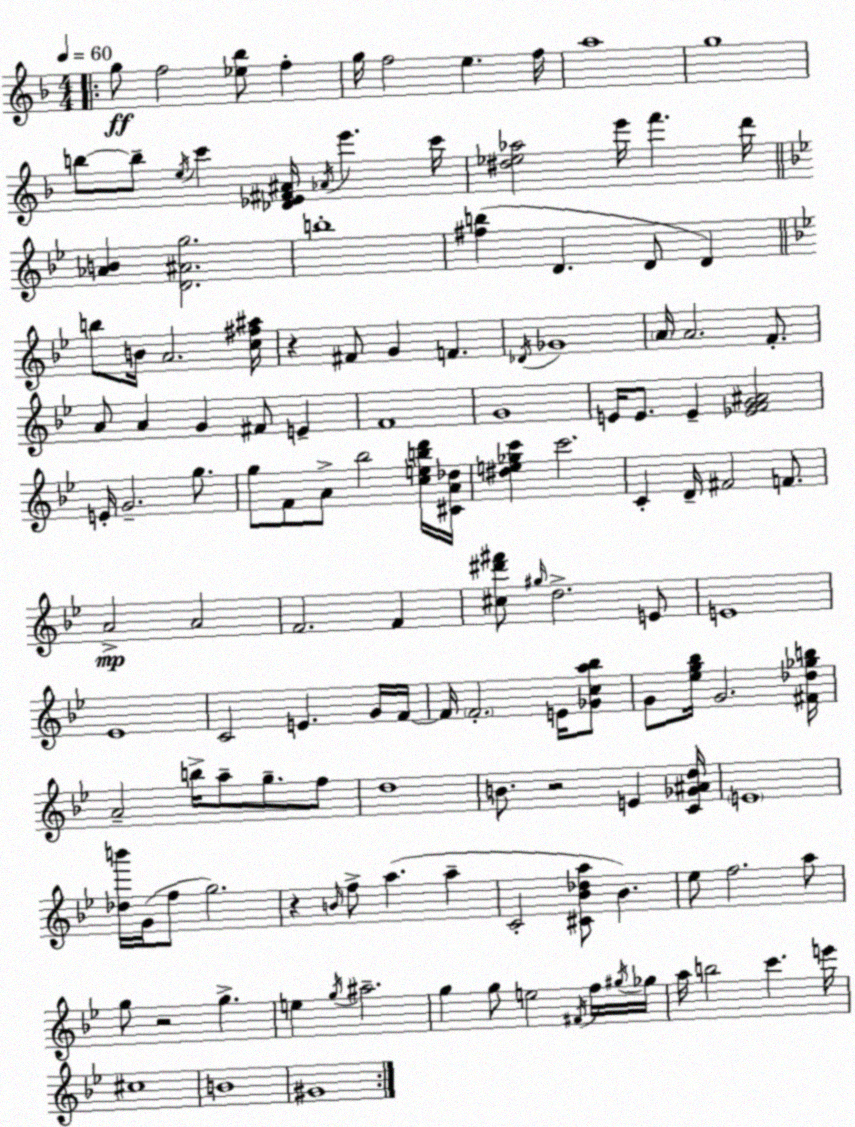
X:1
T:
M:4/4
L:1/8
Q:1/4=60
K:F
|: !ff!g f4 [_eb] .f2 | g/2 f4 e3 f/2 | a8 | g8 |
=b- !tenuto!=b {/e/2} c'2 [_D_E^F^A]/2 {/_A/2} =e'3 c'/2 | [^d_e_a]4 =e'/2 f'3 =d'/2 ||
K:Bb
[_A=B]2 [D^Ag]6 | .=b8 | ([^f=b]2 D3 D D2) ||
K:Bb
=b =B/2 A6 [c^f^a]/2 | z2 ^F G2 =F3 | {/_D/2} _G8 | A/2 A6 .F3/2 |
A A2 G2 ^F !tenuto!=E2 | F8 | G8 | =E/2 =E3/2 !tenuto!=E2 [_EFG^A]4 |
.=E/2 !tenuto!G6 g3/2 | g F !accent!A b4 [c=e=bd']/2 [^CA_d]/2 | [^d=e_gc']2 c'6 | .C2 !tenuto!D/2 ^F4 =F3/2 |
!mp!!accent!A4 A4 | F6 F2 | [^c^d'^f'] {^g/2} !accent!=d6 =E | =E8 |
E8 | C4 =E3 G/2 F/2- | F/2 .F6 =E/2 [_Gcab] | G [egb]/2 G6 [^F_d_g=b]/2 |
!tenuto!A4 !accent!=b/2 !tenuto!a !tenuto!g3/2 f | d8 | =B3/2 z4 =E2 [C_G^Ad]/2 | =E8 |
[_d=b']/2 (G/2 f g6) | z2 {=B/2} !accent!f (a3 !tenuto!a2 | .C4 [^CB_da] B3) | e f6 a |
g z4 !accent!g3 | =e2 {/g/2} !tenuto!^a6 | g2 g =e4 {/^F/2} =f/2 {/^g/2} _g/2 | a/2 =b4 c'3 =e'/2 |
^c8 | =B8 | ^G8 :|